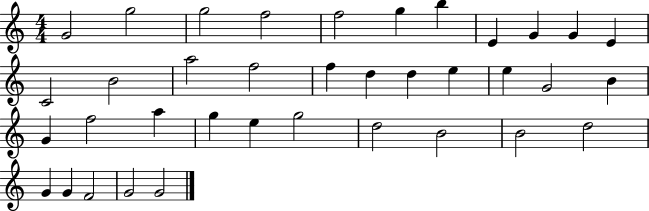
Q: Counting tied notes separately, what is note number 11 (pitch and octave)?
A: E4